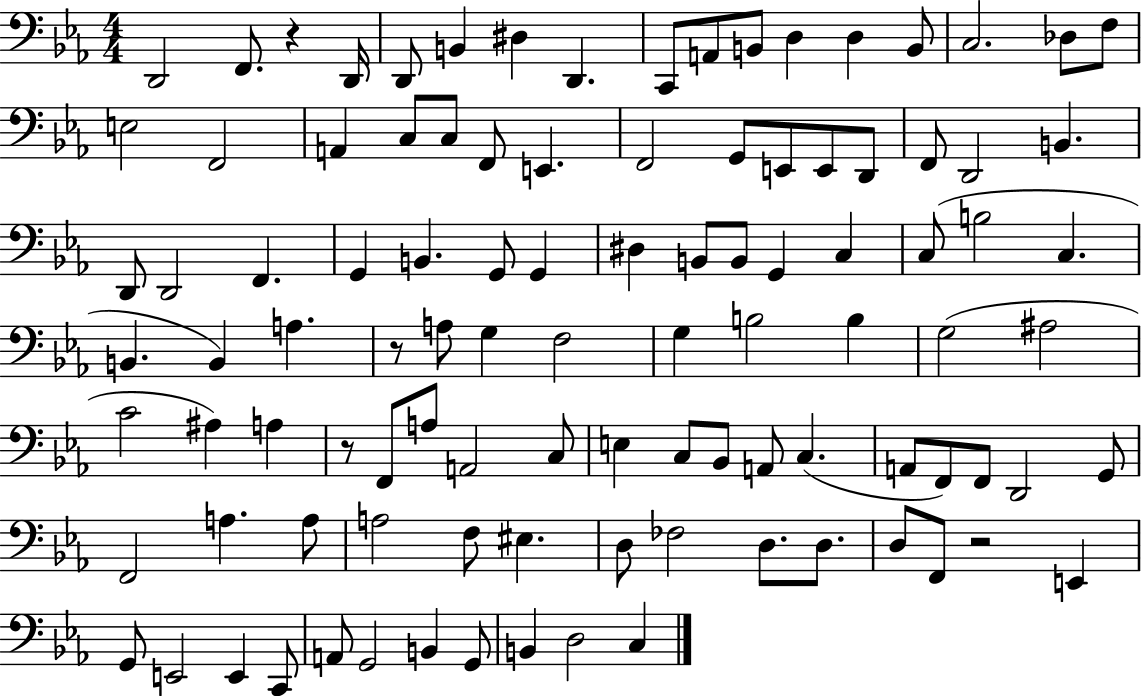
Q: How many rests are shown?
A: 4